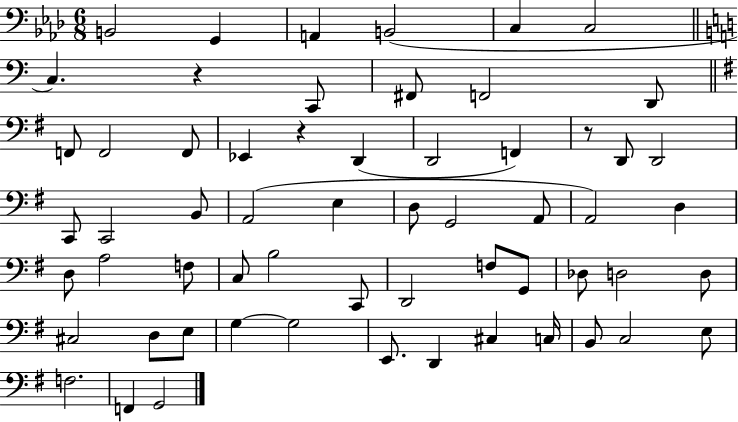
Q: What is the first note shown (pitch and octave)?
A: B2